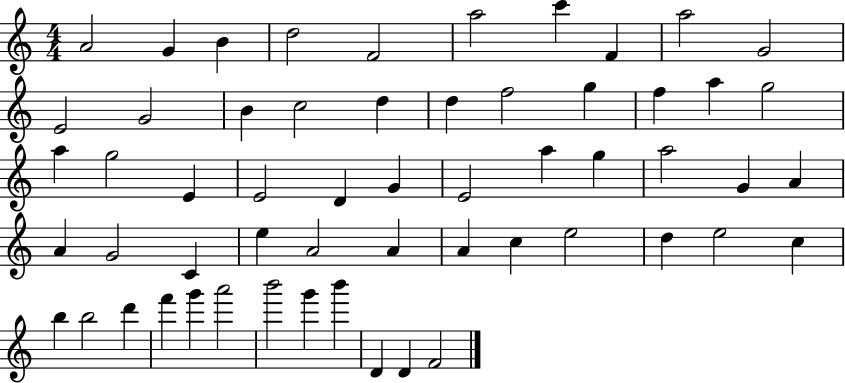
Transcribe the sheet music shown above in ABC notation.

X:1
T:
M:4/4
L:1/8
K:C
A4 G2 B2 | d4 F4 | a4 c'2 F2 | a4 G4 |
E4 G4 | B2 c4 d2 | d2 f4 g2 | f2 a2 g4 |
a2 g4 E2 | E4 D2 G2 | E4 a2 g2 | a4 G2 A2 |
A2 G4 C2 | e2 A4 A2 | A2 c2 e4 | d2 e4 c2 |
b2 b4 d'2 | f'2 g'2 a'4 | b'4 g'2 b'2 | D2 D2 F4 |]